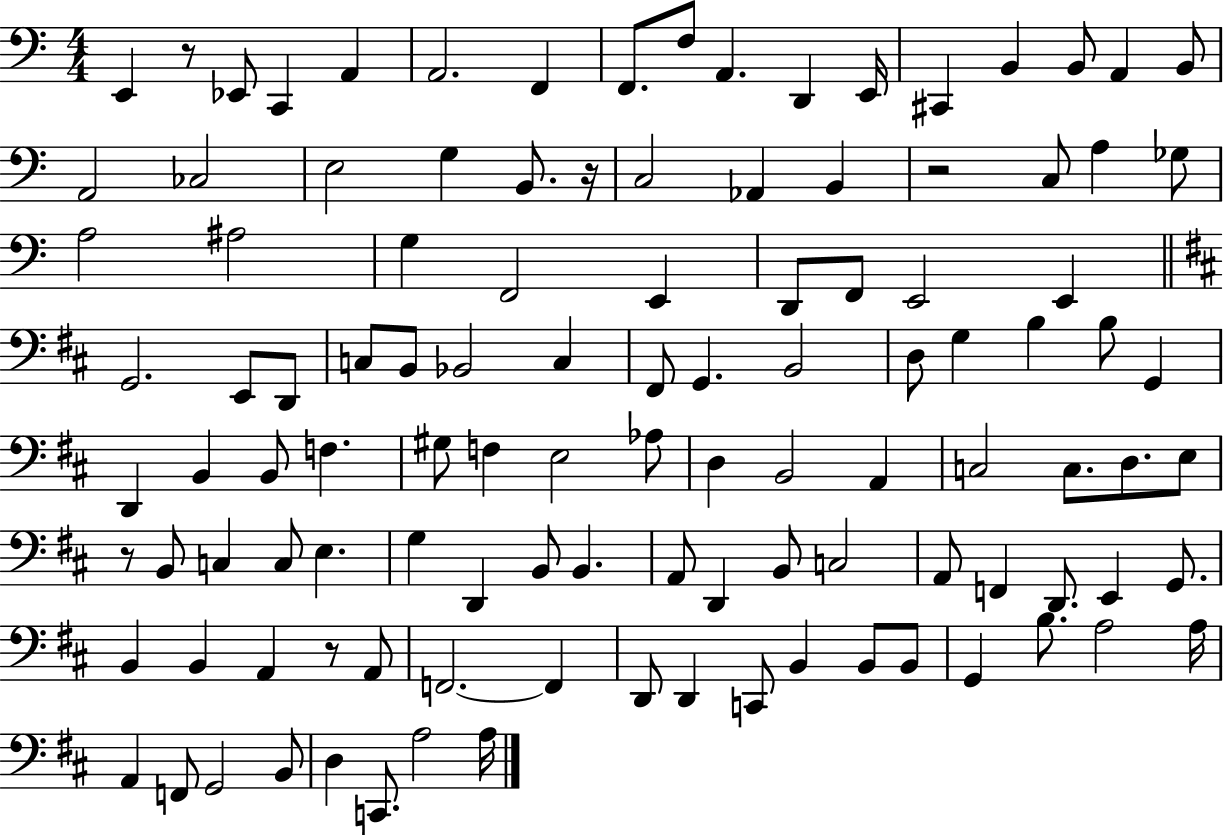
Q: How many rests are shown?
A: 5